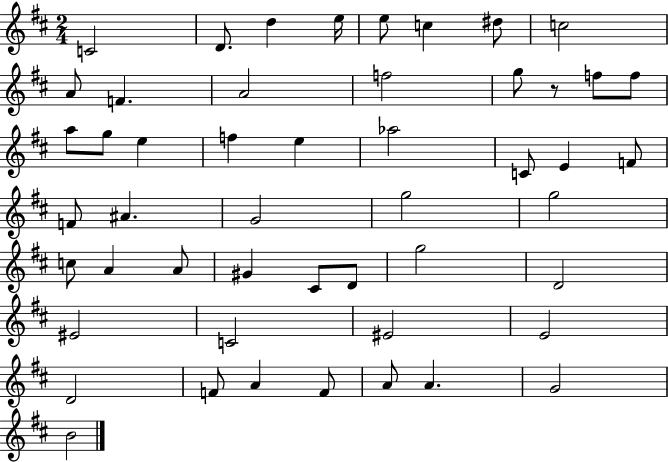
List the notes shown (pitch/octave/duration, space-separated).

C4/h D4/e. D5/q E5/s E5/e C5/q D#5/e C5/h A4/e F4/q. A4/h F5/h G5/e R/e F5/e F5/e A5/e G5/e E5/q F5/q E5/q Ab5/h C4/e E4/q F4/e F4/e A#4/q. G4/h G5/h G5/h C5/e A4/q A4/e G#4/q C#4/e D4/e G5/h D4/h E#4/h C4/h E#4/h E4/h D4/h F4/e A4/q F4/e A4/e A4/q. G4/h B4/h